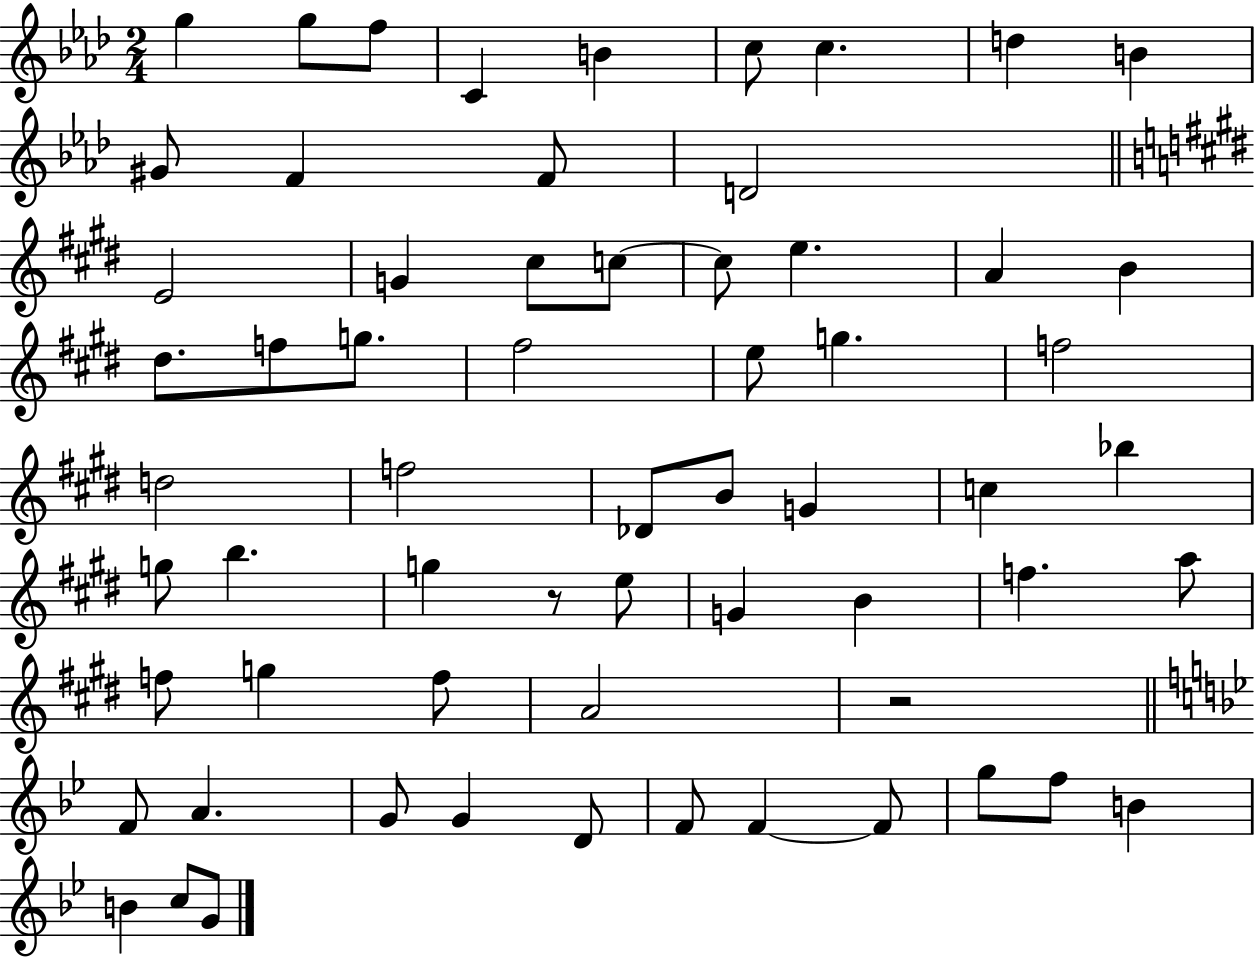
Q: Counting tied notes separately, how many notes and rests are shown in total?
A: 63